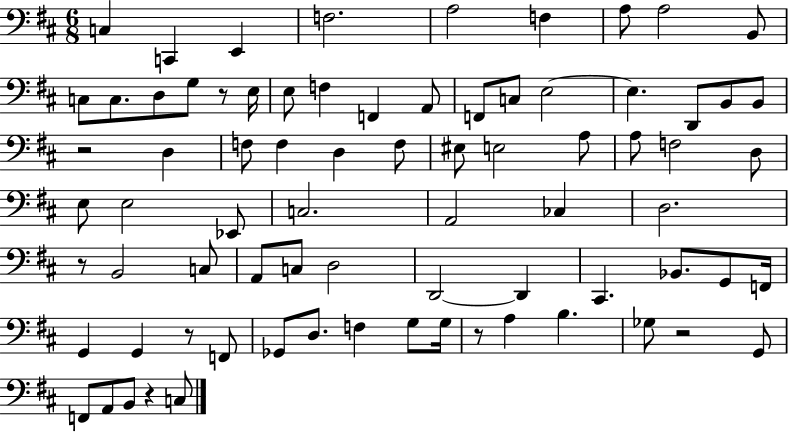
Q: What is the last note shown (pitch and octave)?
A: C3